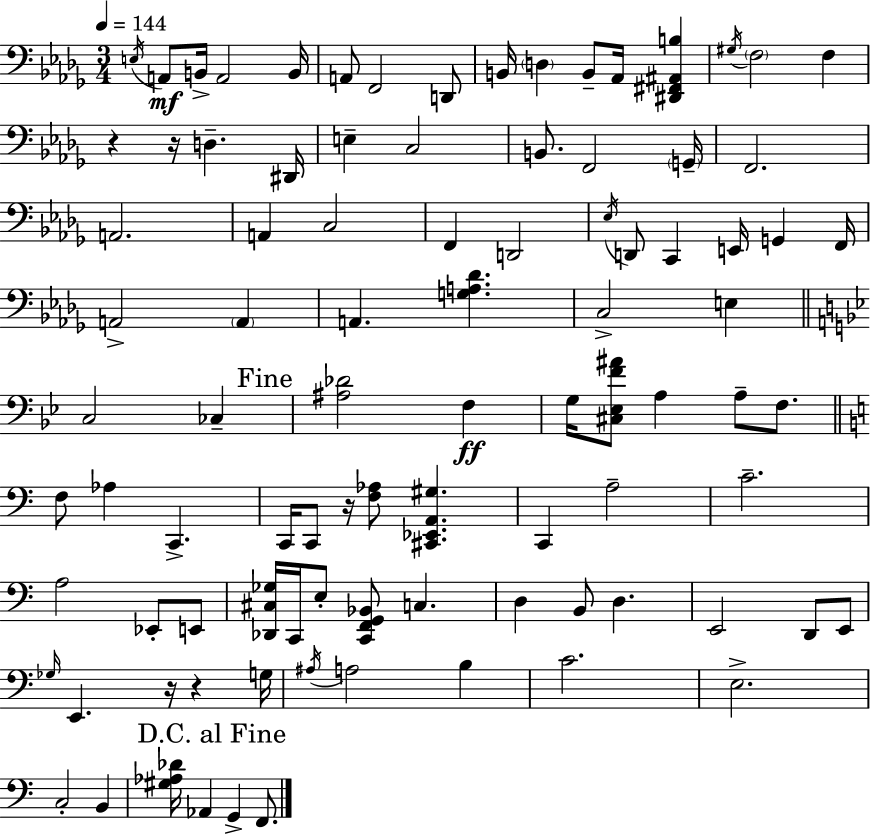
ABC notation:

X:1
T:
M:3/4
L:1/8
Q:1/4=144
K:Bbm clef=bass
{/=E,/2} !mf!=A,, !accent!=B,,/2 =A,,4 =B,,/2 | =A,, F,,4 =D,, | =B,,/2 =D,2 !tenuto!=B,, A,,/2 [^D,,^F,,^A,,=B,]2 | {/^G,/2} F,4 F,2 |
z2 z/2 !tenuto!=D,3 ^D,,/2 | !tenuto!=E,2 C,4 | =B,,3/2 F,,4 !tenuto!=G,,/2 | F,,6 |
=A,,6 | =A,,2 C,4 | F,,2 =D,,4 | {/E,/2} =D,, C,,2 =E,,/2 =G,,2 F,,/2 |
!accent!=A,,4 =A,,2 | =A,,3 [=G,=A,D]3 | !accent!C,4 =E,2 ||
K:Bb clef=bass
C,4 !tenuto!_C,2 "^Fine"| [^A,_D]4 !ff!F,2 | G,/2 [^C,E,F^A] =A,2 !tenuto!=A, F,3/2 ||
K:Am clef=bass
F, _A,2 !accent!C,,3 | C,,/2 C,, z/2 [F,_A,] [^C,,_E,,=A,,^G,]3 | C,,2 !tenuto!A,4 | !tenuto!C6 |
A,4 ._E,, =E,, | [_D,,^C,_G,]/2 =C,,/2 .E, [=C,,F,,=G,,_B,,] =C,3 | D,2 B,, D,3 | E,,4 D,, E,, |
{_G,/2} E,,3 z/2 z2 =G,/2 | {/^A,/2} =A,4 B,2 | C6 | !accent!E,6 |
.C,4 B,,2 | [^G,_A,_D]/2 _A,,2 !accent!=G,,2 F,,3/2 "^D.C. al Fine"|]